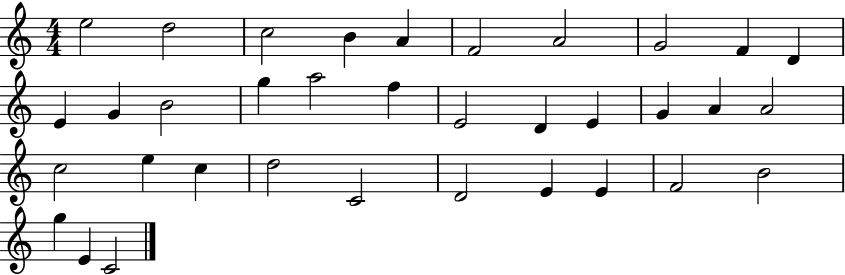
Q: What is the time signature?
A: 4/4